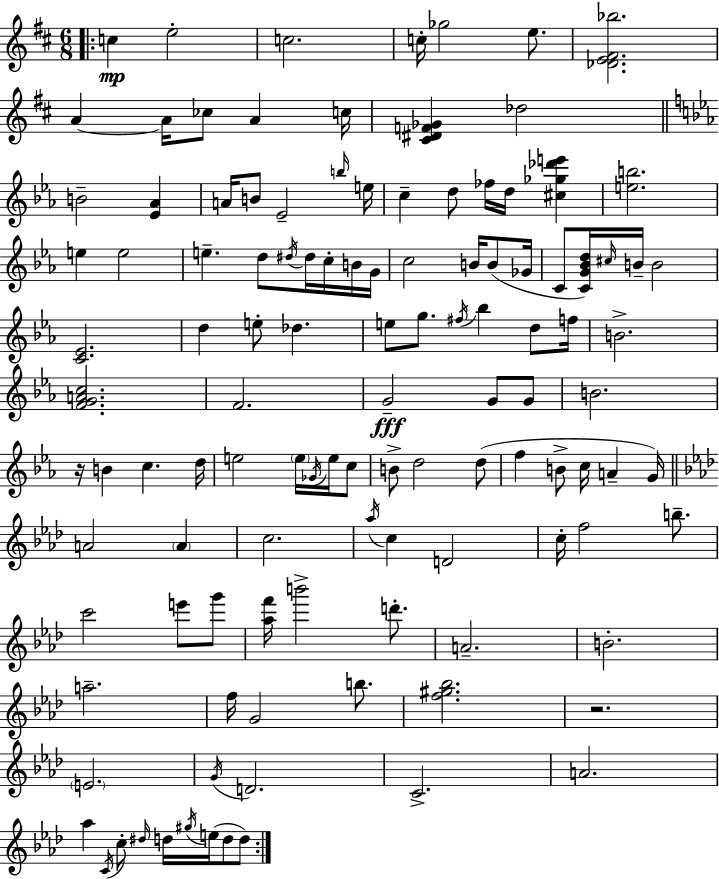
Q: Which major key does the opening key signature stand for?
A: D major